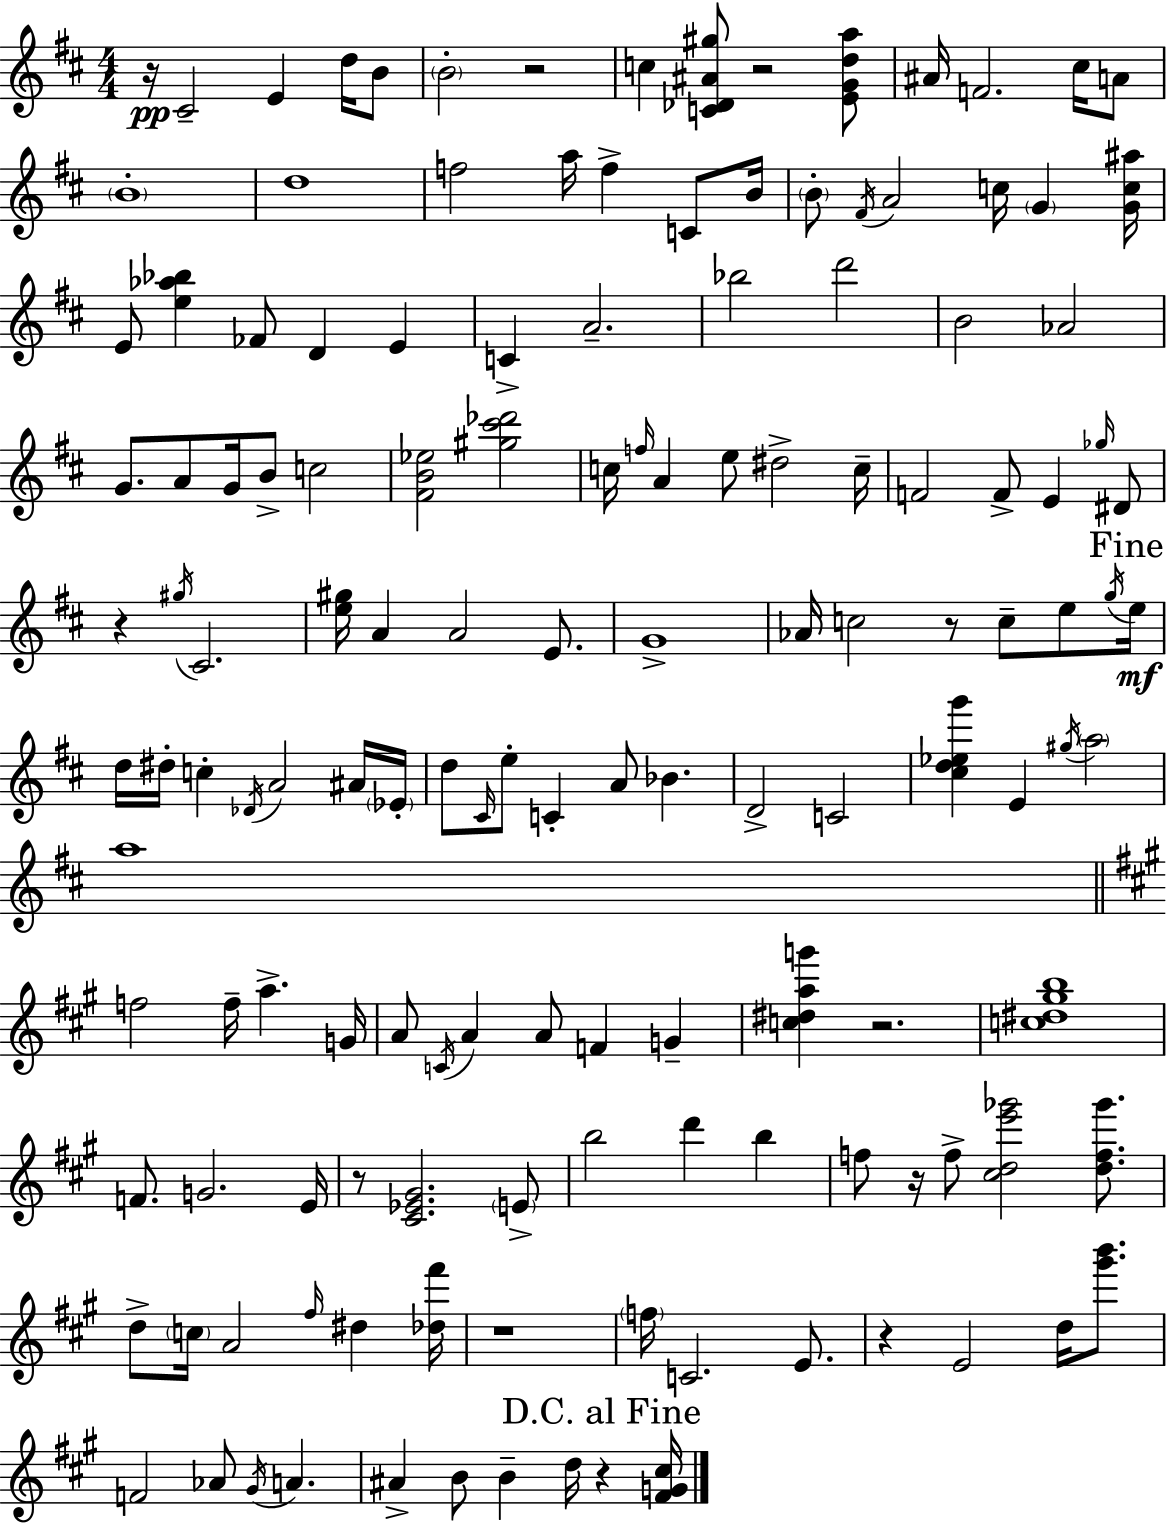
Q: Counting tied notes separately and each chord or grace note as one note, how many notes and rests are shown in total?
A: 143